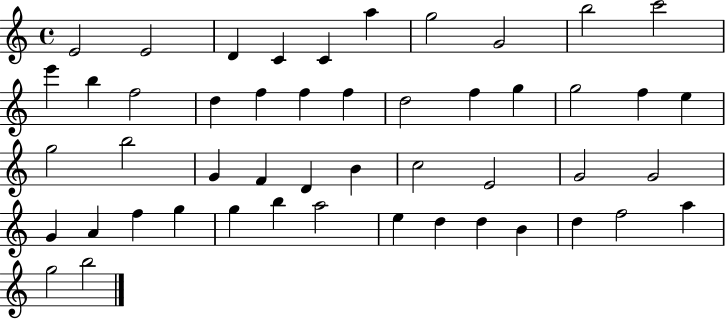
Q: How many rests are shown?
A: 0